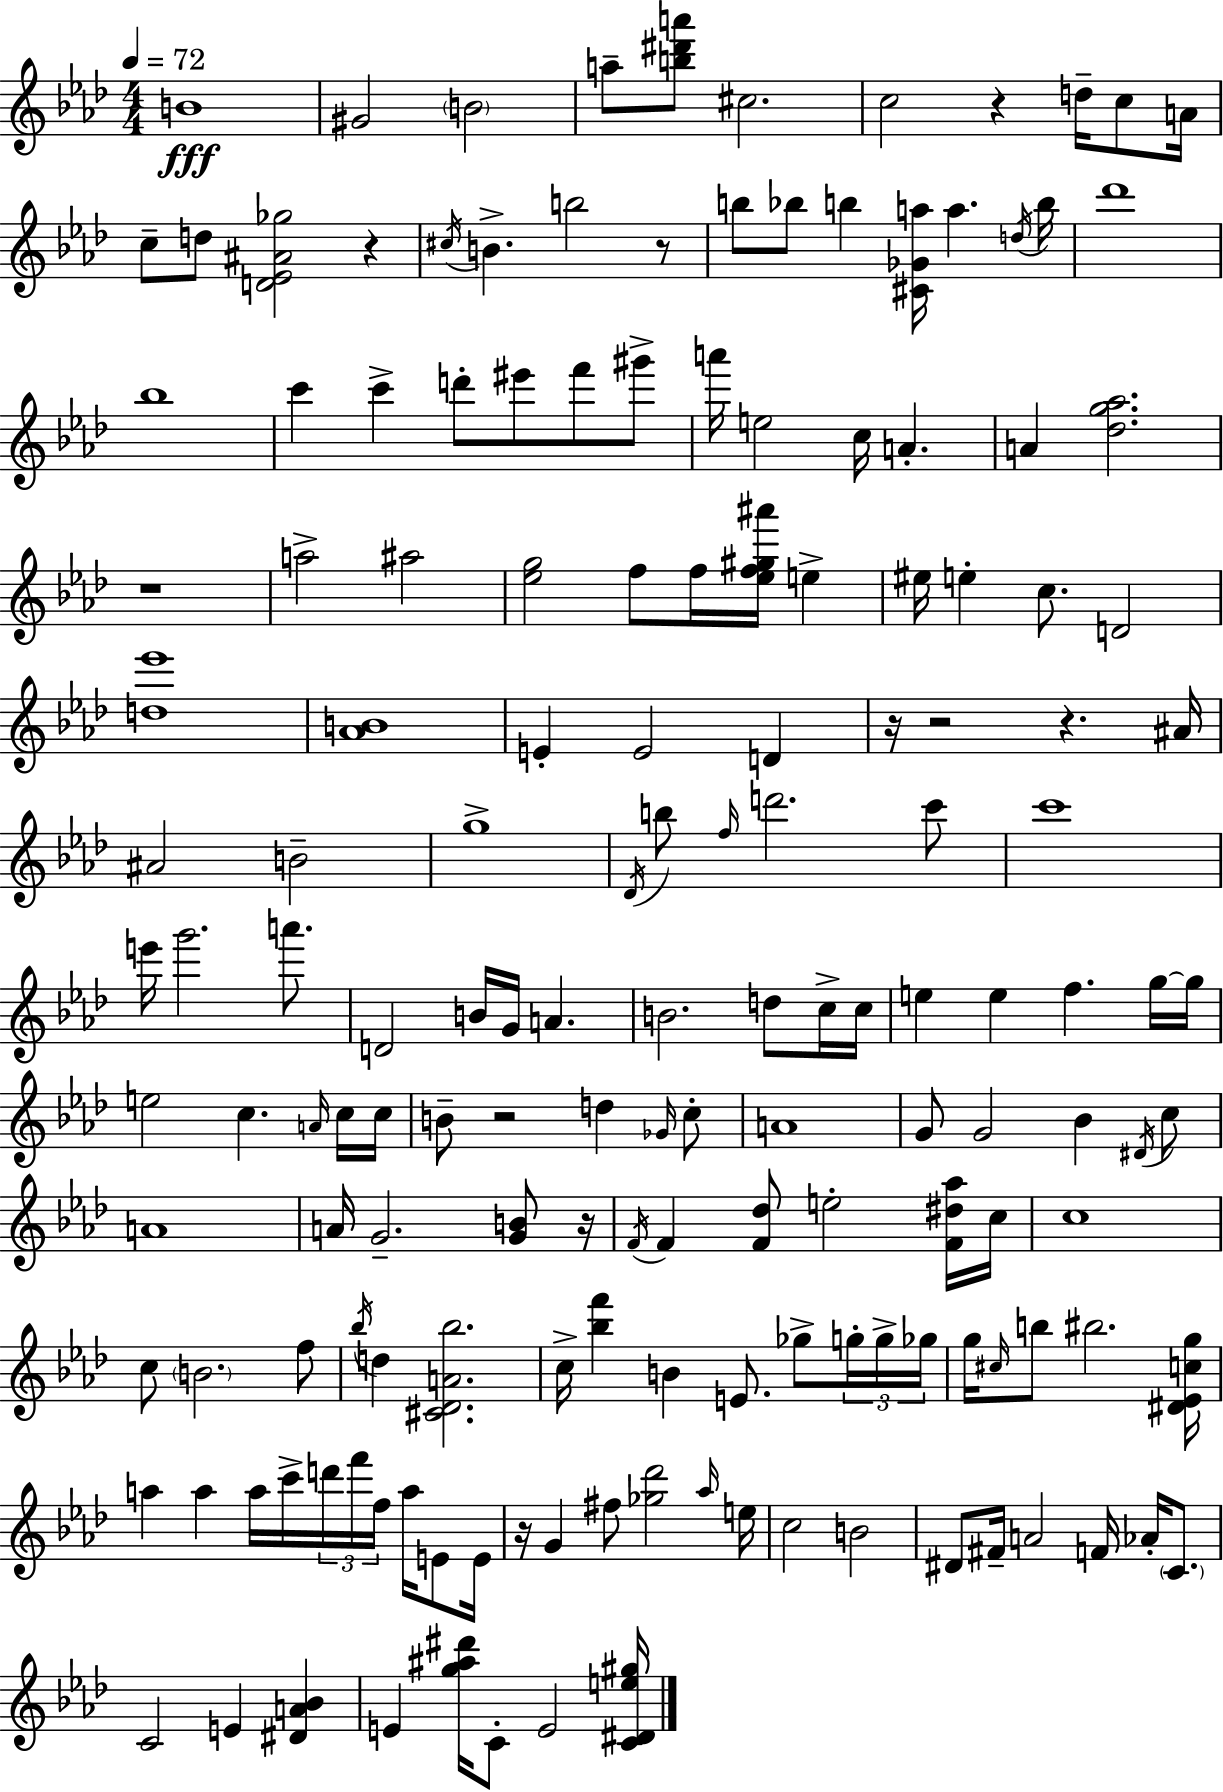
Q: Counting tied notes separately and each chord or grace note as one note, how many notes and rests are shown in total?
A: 165